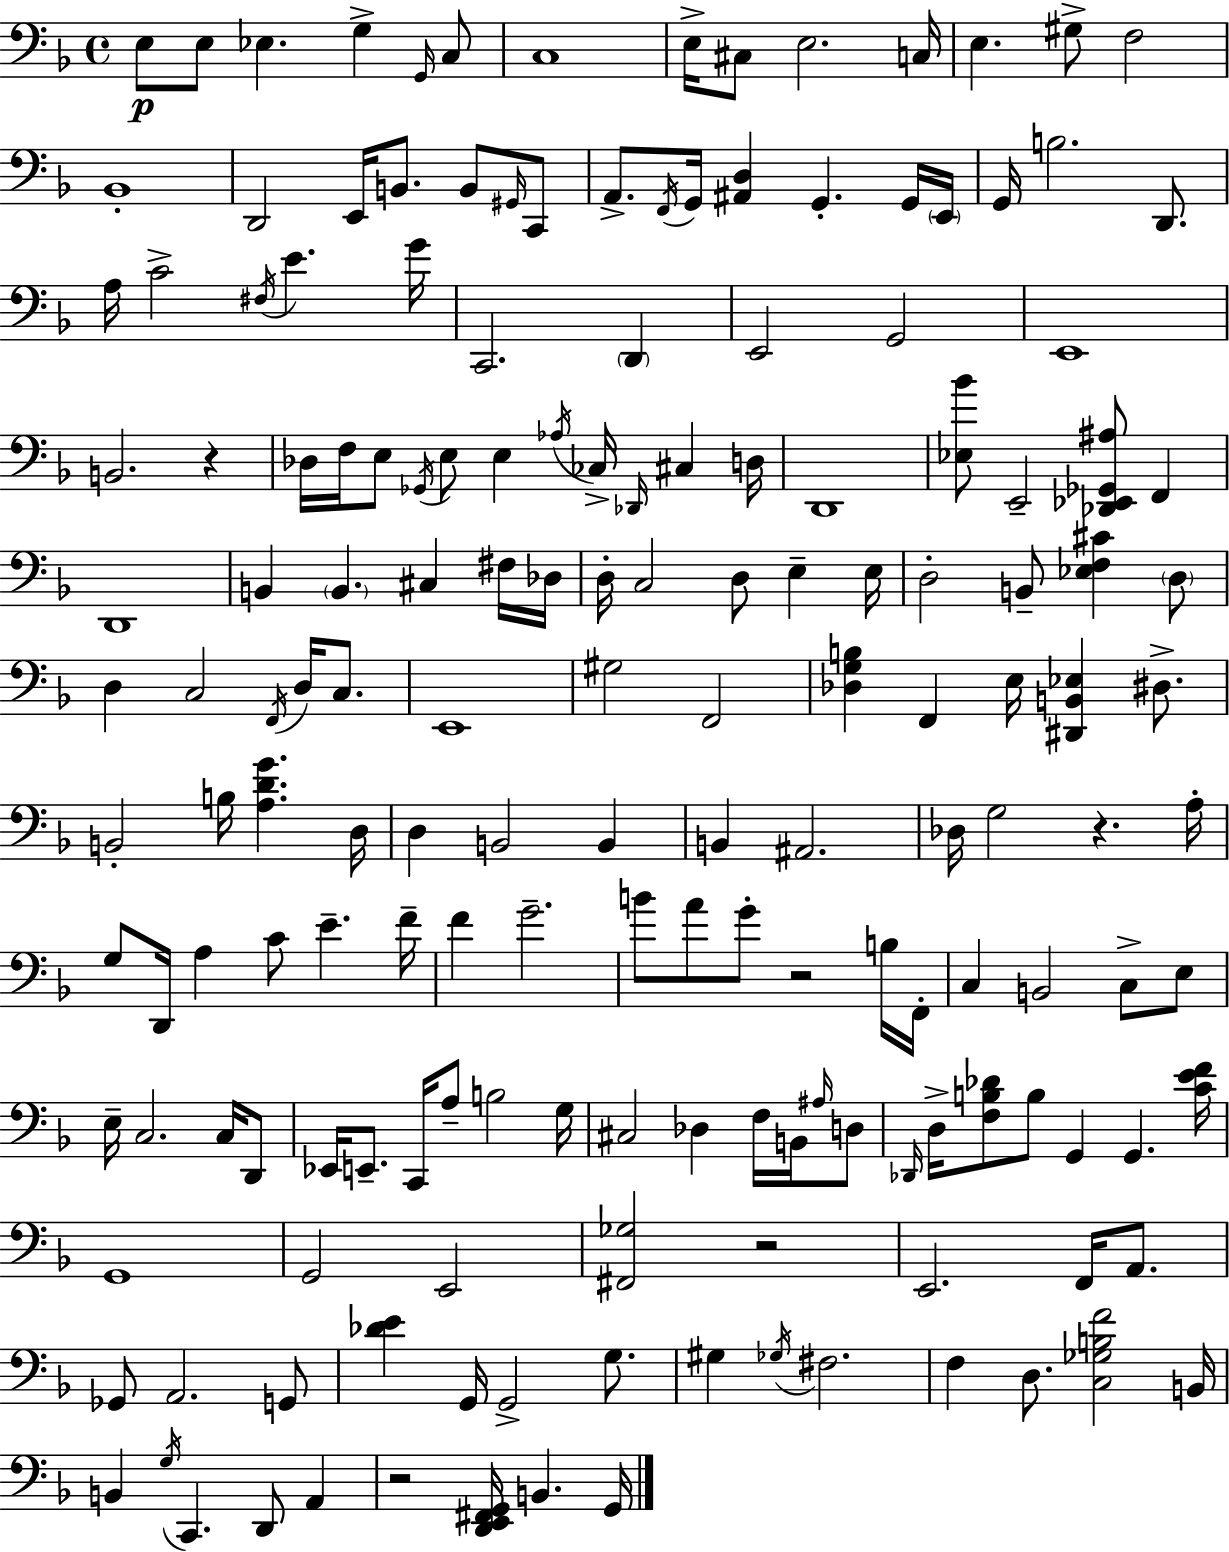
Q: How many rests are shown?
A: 5